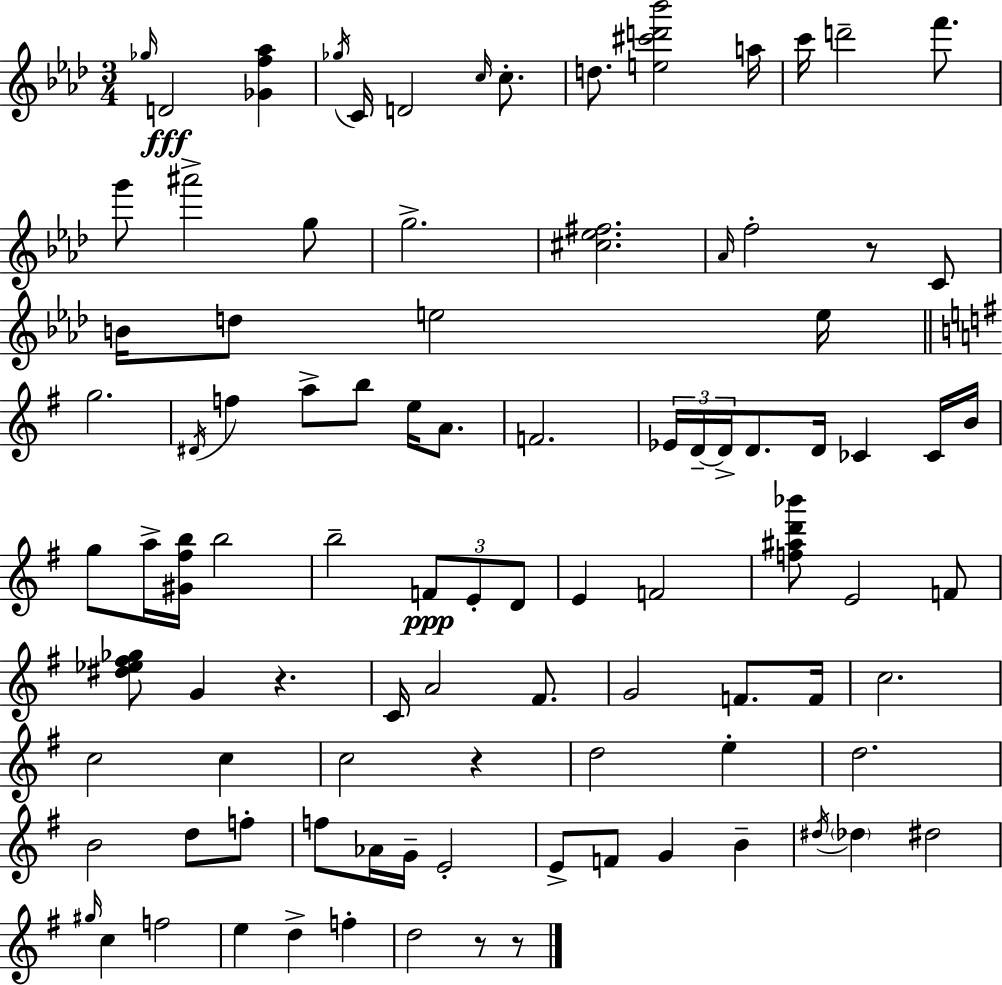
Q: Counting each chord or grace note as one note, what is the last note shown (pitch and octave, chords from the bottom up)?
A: D5